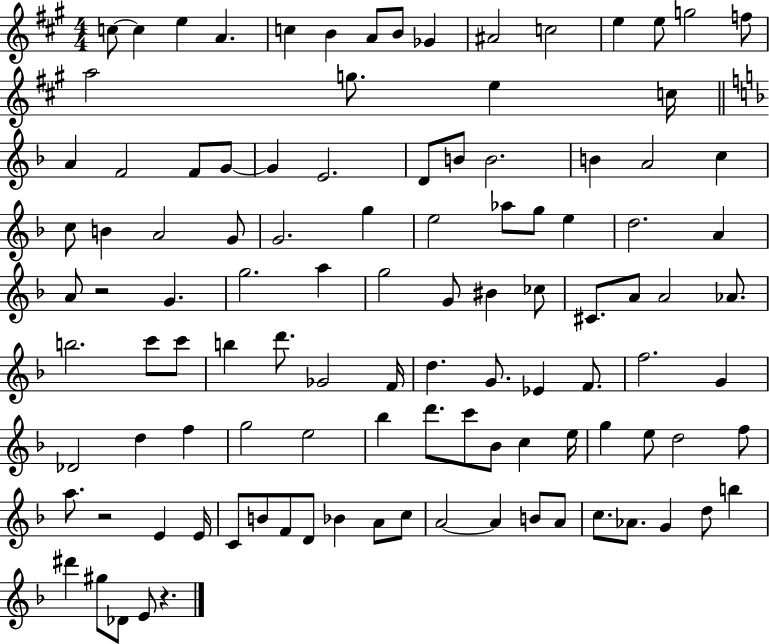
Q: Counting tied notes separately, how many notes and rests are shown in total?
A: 109